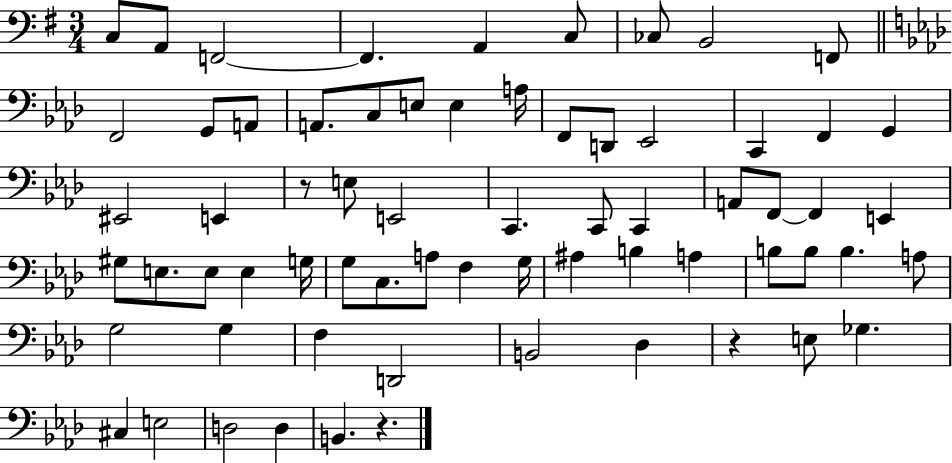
{
  \clef bass
  \numericTimeSignature
  \time 3/4
  \key g \major
  c8 a,8 f,2~ | f,4. a,4 c8 | ces8 b,2 f,8 | \bar "||" \break \key f \minor f,2 g,8 a,8 | a,8. c8 e8 e4 a16 | f,8 d,8 ees,2 | c,4 f,4 g,4 | \break eis,2 e,4 | r8 e8 e,2 | c,4. c,8 c,4 | a,8 f,8~ f,4 e,4 | \break gis8 e8. e8 e4 g16 | g8 c8. a8 f4 g16 | ais4 b4 a4 | b8 b8 b4. a8 | \break g2 g4 | f4 d,2 | b,2 des4 | r4 e8 ges4. | \break cis4 e2 | d2 d4 | b,4. r4. | \bar "|."
}